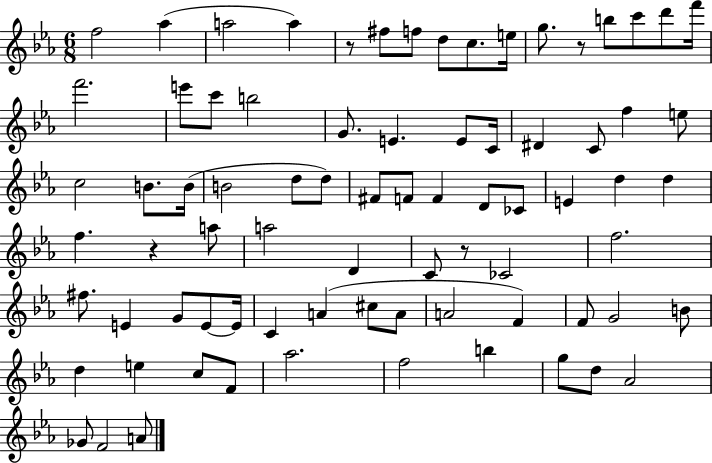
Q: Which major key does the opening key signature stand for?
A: Eb major